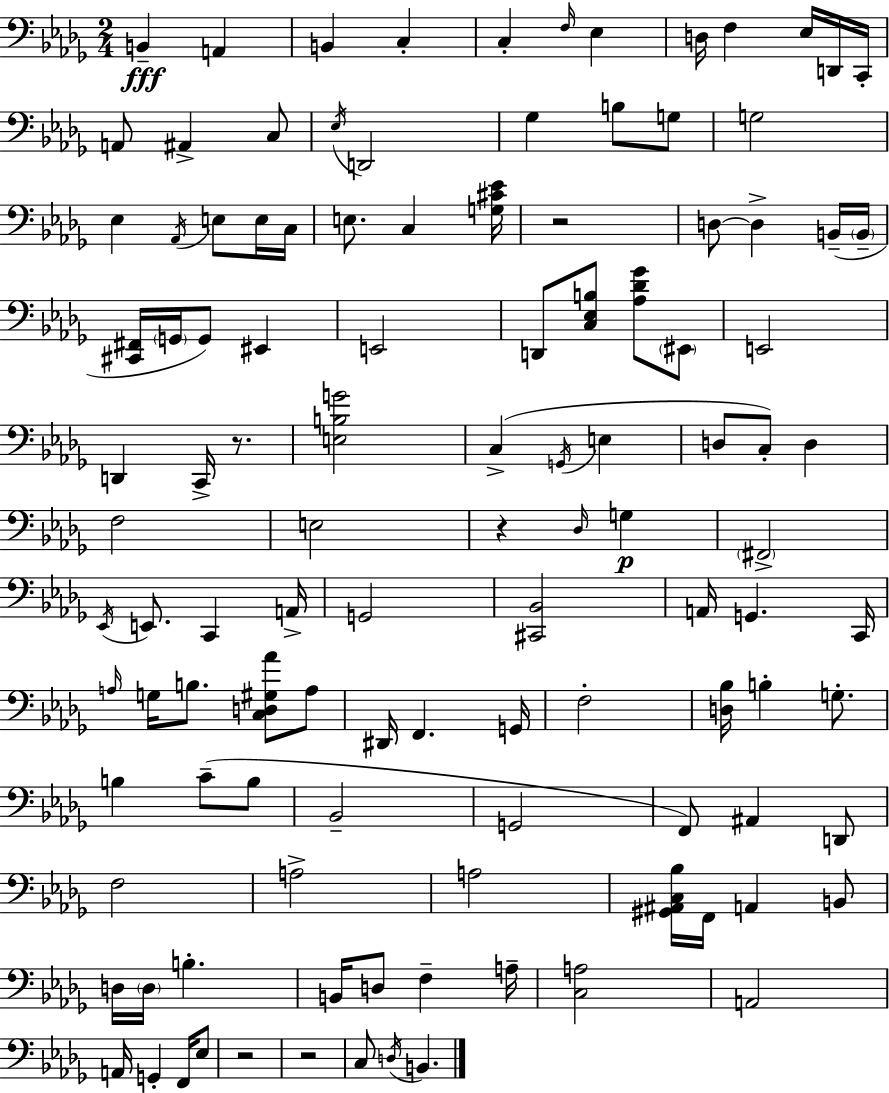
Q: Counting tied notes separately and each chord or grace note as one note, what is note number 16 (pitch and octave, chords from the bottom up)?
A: Eb3